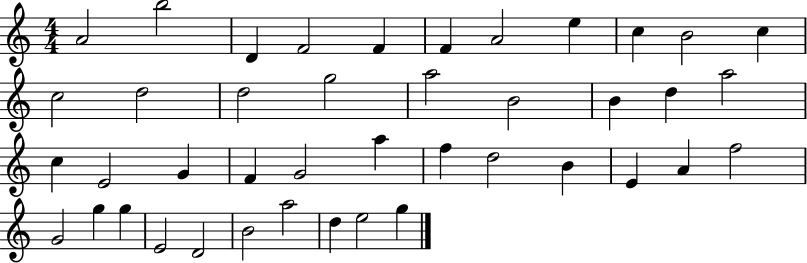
{
  \clef treble
  \numericTimeSignature
  \time 4/4
  \key c \major
  a'2 b''2 | d'4 f'2 f'4 | f'4 a'2 e''4 | c''4 b'2 c''4 | \break c''2 d''2 | d''2 g''2 | a''2 b'2 | b'4 d''4 a''2 | \break c''4 e'2 g'4 | f'4 g'2 a''4 | f''4 d''2 b'4 | e'4 a'4 f''2 | \break g'2 g''4 g''4 | e'2 d'2 | b'2 a''2 | d''4 e''2 g''4 | \break \bar "|."
}